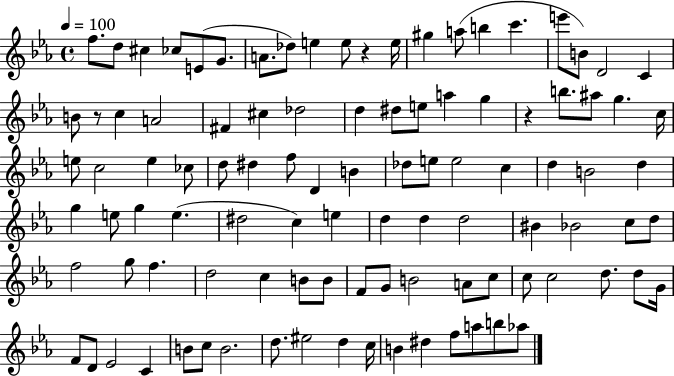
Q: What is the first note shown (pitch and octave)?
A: F5